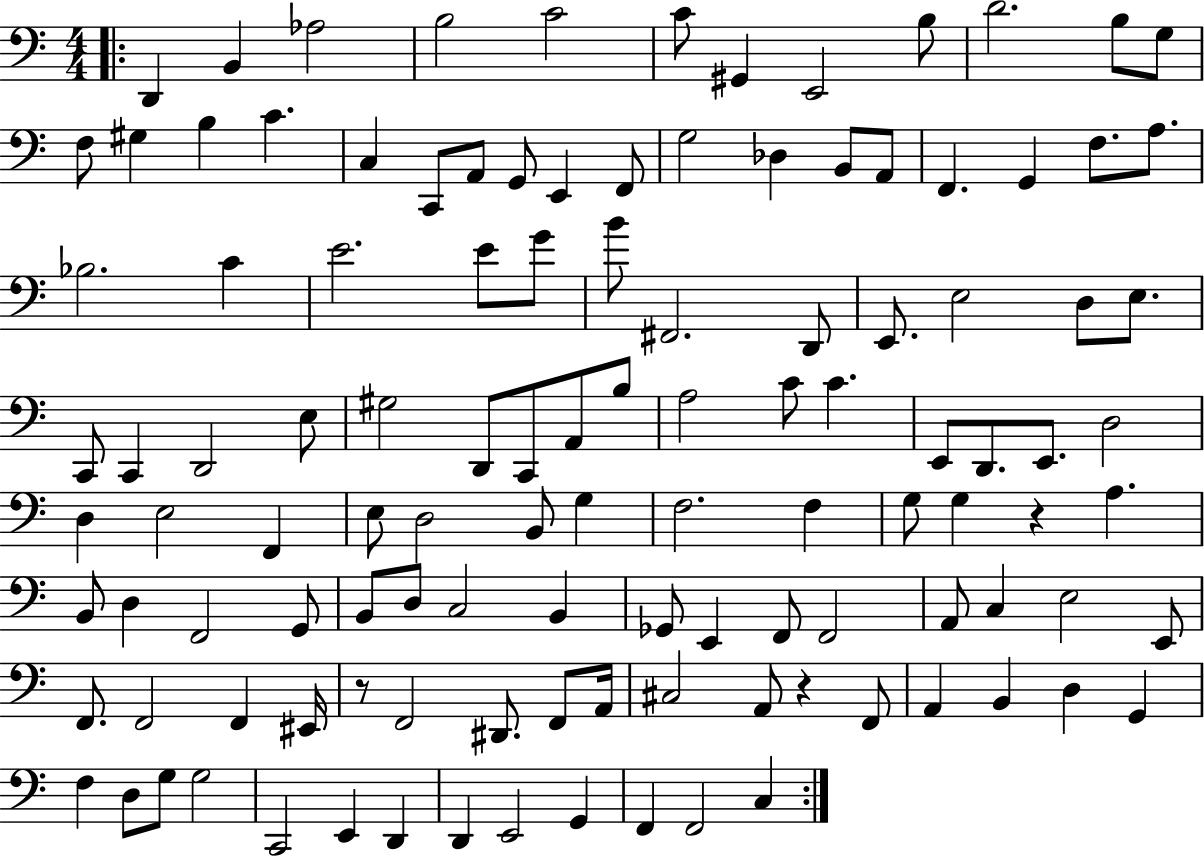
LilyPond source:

{
  \clef bass
  \numericTimeSignature
  \time 4/4
  \key c \major
  \repeat volta 2 { \bar ".|:" d,4 b,4 aes2 | b2 c'2 | c'8 gis,4 e,2 b8 | d'2. b8 g8 | \break f8 gis4 b4 c'4. | c4 c,8 a,8 g,8 e,4 f,8 | g2 des4 b,8 a,8 | f,4. g,4 f8. a8. | \break bes2. c'4 | e'2. e'8 g'8 | b'8 fis,2. d,8 | e,8. e2 d8 e8. | \break c,8 c,4 d,2 e8 | gis2 d,8 c,8 a,8 b8 | a2 c'8 c'4. | e,8 d,8. e,8. d2 | \break d4 e2 f,4 | e8 d2 b,8 g4 | f2. f4 | g8 g4 r4 a4. | \break b,8 d4 f,2 g,8 | b,8 d8 c2 b,4 | ges,8 e,4 f,8 f,2 | a,8 c4 e2 e,8 | \break f,8. f,2 f,4 eis,16 | r8 f,2 dis,8. f,8 a,16 | cis2 a,8 r4 f,8 | a,4 b,4 d4 g,4 | \break f4 d8 g8 g2 | c,2 e,4 d,4 | d,4 e,2 g,4 | f,4 f,2 c4 | \break }
}